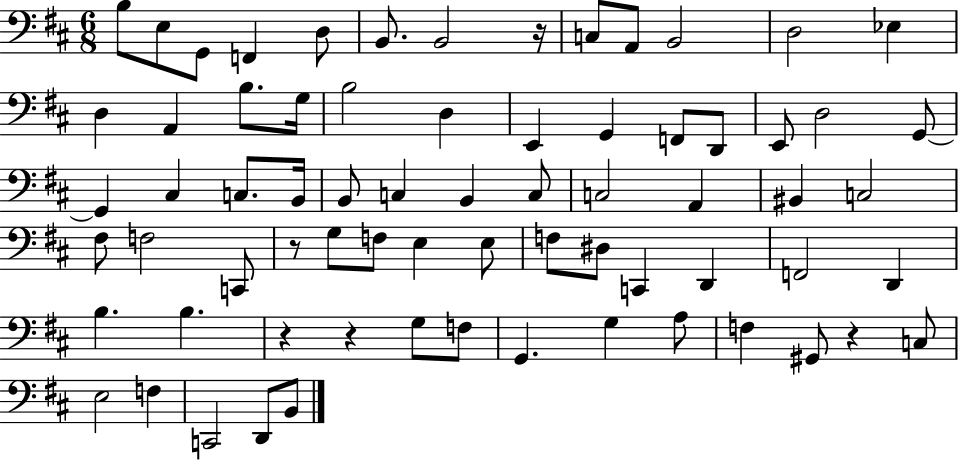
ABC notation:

X:1
T:
M:6/8
L:1/8
K:D clef=bass
B, E, G,, =F,,2 D, | B,,3/2 B,,4 z/2 | =C, A,, B,,4 | D,4 _E,2 |
D,2 A,,2 B,3/2 G,/2 | B,4 D,2 | E,,2 G,,2 =F,, D,, | E,, D,4 G,,- |
G,,2 C,2 =C,3/2 B,,/2 | B,, =C,2 B,,2 =C, | =C,4 A,,2 | ^B,,2 =C,4 |
F, =F,4 =C,, | z G, =F, E,2 E, | =F, ^D, =C,,2 =D,,2 | =F,,4 D,,2 |
B,3 B,3 | z2 z2 G, =F, | G,,3 G,2 A, | =F,2 ^G,, z2 =C, |
E,4 =F,2 | =C,,4 D,, B,, |]